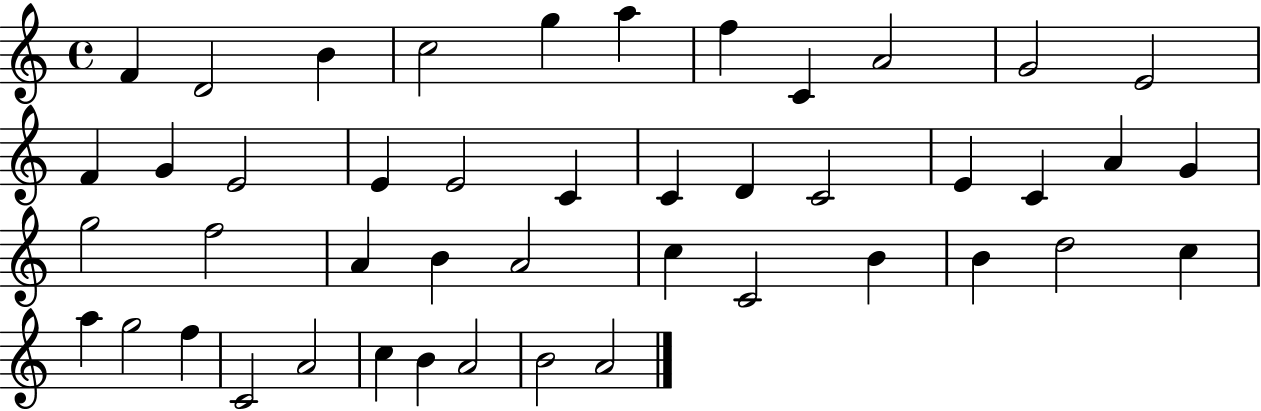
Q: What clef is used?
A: treble